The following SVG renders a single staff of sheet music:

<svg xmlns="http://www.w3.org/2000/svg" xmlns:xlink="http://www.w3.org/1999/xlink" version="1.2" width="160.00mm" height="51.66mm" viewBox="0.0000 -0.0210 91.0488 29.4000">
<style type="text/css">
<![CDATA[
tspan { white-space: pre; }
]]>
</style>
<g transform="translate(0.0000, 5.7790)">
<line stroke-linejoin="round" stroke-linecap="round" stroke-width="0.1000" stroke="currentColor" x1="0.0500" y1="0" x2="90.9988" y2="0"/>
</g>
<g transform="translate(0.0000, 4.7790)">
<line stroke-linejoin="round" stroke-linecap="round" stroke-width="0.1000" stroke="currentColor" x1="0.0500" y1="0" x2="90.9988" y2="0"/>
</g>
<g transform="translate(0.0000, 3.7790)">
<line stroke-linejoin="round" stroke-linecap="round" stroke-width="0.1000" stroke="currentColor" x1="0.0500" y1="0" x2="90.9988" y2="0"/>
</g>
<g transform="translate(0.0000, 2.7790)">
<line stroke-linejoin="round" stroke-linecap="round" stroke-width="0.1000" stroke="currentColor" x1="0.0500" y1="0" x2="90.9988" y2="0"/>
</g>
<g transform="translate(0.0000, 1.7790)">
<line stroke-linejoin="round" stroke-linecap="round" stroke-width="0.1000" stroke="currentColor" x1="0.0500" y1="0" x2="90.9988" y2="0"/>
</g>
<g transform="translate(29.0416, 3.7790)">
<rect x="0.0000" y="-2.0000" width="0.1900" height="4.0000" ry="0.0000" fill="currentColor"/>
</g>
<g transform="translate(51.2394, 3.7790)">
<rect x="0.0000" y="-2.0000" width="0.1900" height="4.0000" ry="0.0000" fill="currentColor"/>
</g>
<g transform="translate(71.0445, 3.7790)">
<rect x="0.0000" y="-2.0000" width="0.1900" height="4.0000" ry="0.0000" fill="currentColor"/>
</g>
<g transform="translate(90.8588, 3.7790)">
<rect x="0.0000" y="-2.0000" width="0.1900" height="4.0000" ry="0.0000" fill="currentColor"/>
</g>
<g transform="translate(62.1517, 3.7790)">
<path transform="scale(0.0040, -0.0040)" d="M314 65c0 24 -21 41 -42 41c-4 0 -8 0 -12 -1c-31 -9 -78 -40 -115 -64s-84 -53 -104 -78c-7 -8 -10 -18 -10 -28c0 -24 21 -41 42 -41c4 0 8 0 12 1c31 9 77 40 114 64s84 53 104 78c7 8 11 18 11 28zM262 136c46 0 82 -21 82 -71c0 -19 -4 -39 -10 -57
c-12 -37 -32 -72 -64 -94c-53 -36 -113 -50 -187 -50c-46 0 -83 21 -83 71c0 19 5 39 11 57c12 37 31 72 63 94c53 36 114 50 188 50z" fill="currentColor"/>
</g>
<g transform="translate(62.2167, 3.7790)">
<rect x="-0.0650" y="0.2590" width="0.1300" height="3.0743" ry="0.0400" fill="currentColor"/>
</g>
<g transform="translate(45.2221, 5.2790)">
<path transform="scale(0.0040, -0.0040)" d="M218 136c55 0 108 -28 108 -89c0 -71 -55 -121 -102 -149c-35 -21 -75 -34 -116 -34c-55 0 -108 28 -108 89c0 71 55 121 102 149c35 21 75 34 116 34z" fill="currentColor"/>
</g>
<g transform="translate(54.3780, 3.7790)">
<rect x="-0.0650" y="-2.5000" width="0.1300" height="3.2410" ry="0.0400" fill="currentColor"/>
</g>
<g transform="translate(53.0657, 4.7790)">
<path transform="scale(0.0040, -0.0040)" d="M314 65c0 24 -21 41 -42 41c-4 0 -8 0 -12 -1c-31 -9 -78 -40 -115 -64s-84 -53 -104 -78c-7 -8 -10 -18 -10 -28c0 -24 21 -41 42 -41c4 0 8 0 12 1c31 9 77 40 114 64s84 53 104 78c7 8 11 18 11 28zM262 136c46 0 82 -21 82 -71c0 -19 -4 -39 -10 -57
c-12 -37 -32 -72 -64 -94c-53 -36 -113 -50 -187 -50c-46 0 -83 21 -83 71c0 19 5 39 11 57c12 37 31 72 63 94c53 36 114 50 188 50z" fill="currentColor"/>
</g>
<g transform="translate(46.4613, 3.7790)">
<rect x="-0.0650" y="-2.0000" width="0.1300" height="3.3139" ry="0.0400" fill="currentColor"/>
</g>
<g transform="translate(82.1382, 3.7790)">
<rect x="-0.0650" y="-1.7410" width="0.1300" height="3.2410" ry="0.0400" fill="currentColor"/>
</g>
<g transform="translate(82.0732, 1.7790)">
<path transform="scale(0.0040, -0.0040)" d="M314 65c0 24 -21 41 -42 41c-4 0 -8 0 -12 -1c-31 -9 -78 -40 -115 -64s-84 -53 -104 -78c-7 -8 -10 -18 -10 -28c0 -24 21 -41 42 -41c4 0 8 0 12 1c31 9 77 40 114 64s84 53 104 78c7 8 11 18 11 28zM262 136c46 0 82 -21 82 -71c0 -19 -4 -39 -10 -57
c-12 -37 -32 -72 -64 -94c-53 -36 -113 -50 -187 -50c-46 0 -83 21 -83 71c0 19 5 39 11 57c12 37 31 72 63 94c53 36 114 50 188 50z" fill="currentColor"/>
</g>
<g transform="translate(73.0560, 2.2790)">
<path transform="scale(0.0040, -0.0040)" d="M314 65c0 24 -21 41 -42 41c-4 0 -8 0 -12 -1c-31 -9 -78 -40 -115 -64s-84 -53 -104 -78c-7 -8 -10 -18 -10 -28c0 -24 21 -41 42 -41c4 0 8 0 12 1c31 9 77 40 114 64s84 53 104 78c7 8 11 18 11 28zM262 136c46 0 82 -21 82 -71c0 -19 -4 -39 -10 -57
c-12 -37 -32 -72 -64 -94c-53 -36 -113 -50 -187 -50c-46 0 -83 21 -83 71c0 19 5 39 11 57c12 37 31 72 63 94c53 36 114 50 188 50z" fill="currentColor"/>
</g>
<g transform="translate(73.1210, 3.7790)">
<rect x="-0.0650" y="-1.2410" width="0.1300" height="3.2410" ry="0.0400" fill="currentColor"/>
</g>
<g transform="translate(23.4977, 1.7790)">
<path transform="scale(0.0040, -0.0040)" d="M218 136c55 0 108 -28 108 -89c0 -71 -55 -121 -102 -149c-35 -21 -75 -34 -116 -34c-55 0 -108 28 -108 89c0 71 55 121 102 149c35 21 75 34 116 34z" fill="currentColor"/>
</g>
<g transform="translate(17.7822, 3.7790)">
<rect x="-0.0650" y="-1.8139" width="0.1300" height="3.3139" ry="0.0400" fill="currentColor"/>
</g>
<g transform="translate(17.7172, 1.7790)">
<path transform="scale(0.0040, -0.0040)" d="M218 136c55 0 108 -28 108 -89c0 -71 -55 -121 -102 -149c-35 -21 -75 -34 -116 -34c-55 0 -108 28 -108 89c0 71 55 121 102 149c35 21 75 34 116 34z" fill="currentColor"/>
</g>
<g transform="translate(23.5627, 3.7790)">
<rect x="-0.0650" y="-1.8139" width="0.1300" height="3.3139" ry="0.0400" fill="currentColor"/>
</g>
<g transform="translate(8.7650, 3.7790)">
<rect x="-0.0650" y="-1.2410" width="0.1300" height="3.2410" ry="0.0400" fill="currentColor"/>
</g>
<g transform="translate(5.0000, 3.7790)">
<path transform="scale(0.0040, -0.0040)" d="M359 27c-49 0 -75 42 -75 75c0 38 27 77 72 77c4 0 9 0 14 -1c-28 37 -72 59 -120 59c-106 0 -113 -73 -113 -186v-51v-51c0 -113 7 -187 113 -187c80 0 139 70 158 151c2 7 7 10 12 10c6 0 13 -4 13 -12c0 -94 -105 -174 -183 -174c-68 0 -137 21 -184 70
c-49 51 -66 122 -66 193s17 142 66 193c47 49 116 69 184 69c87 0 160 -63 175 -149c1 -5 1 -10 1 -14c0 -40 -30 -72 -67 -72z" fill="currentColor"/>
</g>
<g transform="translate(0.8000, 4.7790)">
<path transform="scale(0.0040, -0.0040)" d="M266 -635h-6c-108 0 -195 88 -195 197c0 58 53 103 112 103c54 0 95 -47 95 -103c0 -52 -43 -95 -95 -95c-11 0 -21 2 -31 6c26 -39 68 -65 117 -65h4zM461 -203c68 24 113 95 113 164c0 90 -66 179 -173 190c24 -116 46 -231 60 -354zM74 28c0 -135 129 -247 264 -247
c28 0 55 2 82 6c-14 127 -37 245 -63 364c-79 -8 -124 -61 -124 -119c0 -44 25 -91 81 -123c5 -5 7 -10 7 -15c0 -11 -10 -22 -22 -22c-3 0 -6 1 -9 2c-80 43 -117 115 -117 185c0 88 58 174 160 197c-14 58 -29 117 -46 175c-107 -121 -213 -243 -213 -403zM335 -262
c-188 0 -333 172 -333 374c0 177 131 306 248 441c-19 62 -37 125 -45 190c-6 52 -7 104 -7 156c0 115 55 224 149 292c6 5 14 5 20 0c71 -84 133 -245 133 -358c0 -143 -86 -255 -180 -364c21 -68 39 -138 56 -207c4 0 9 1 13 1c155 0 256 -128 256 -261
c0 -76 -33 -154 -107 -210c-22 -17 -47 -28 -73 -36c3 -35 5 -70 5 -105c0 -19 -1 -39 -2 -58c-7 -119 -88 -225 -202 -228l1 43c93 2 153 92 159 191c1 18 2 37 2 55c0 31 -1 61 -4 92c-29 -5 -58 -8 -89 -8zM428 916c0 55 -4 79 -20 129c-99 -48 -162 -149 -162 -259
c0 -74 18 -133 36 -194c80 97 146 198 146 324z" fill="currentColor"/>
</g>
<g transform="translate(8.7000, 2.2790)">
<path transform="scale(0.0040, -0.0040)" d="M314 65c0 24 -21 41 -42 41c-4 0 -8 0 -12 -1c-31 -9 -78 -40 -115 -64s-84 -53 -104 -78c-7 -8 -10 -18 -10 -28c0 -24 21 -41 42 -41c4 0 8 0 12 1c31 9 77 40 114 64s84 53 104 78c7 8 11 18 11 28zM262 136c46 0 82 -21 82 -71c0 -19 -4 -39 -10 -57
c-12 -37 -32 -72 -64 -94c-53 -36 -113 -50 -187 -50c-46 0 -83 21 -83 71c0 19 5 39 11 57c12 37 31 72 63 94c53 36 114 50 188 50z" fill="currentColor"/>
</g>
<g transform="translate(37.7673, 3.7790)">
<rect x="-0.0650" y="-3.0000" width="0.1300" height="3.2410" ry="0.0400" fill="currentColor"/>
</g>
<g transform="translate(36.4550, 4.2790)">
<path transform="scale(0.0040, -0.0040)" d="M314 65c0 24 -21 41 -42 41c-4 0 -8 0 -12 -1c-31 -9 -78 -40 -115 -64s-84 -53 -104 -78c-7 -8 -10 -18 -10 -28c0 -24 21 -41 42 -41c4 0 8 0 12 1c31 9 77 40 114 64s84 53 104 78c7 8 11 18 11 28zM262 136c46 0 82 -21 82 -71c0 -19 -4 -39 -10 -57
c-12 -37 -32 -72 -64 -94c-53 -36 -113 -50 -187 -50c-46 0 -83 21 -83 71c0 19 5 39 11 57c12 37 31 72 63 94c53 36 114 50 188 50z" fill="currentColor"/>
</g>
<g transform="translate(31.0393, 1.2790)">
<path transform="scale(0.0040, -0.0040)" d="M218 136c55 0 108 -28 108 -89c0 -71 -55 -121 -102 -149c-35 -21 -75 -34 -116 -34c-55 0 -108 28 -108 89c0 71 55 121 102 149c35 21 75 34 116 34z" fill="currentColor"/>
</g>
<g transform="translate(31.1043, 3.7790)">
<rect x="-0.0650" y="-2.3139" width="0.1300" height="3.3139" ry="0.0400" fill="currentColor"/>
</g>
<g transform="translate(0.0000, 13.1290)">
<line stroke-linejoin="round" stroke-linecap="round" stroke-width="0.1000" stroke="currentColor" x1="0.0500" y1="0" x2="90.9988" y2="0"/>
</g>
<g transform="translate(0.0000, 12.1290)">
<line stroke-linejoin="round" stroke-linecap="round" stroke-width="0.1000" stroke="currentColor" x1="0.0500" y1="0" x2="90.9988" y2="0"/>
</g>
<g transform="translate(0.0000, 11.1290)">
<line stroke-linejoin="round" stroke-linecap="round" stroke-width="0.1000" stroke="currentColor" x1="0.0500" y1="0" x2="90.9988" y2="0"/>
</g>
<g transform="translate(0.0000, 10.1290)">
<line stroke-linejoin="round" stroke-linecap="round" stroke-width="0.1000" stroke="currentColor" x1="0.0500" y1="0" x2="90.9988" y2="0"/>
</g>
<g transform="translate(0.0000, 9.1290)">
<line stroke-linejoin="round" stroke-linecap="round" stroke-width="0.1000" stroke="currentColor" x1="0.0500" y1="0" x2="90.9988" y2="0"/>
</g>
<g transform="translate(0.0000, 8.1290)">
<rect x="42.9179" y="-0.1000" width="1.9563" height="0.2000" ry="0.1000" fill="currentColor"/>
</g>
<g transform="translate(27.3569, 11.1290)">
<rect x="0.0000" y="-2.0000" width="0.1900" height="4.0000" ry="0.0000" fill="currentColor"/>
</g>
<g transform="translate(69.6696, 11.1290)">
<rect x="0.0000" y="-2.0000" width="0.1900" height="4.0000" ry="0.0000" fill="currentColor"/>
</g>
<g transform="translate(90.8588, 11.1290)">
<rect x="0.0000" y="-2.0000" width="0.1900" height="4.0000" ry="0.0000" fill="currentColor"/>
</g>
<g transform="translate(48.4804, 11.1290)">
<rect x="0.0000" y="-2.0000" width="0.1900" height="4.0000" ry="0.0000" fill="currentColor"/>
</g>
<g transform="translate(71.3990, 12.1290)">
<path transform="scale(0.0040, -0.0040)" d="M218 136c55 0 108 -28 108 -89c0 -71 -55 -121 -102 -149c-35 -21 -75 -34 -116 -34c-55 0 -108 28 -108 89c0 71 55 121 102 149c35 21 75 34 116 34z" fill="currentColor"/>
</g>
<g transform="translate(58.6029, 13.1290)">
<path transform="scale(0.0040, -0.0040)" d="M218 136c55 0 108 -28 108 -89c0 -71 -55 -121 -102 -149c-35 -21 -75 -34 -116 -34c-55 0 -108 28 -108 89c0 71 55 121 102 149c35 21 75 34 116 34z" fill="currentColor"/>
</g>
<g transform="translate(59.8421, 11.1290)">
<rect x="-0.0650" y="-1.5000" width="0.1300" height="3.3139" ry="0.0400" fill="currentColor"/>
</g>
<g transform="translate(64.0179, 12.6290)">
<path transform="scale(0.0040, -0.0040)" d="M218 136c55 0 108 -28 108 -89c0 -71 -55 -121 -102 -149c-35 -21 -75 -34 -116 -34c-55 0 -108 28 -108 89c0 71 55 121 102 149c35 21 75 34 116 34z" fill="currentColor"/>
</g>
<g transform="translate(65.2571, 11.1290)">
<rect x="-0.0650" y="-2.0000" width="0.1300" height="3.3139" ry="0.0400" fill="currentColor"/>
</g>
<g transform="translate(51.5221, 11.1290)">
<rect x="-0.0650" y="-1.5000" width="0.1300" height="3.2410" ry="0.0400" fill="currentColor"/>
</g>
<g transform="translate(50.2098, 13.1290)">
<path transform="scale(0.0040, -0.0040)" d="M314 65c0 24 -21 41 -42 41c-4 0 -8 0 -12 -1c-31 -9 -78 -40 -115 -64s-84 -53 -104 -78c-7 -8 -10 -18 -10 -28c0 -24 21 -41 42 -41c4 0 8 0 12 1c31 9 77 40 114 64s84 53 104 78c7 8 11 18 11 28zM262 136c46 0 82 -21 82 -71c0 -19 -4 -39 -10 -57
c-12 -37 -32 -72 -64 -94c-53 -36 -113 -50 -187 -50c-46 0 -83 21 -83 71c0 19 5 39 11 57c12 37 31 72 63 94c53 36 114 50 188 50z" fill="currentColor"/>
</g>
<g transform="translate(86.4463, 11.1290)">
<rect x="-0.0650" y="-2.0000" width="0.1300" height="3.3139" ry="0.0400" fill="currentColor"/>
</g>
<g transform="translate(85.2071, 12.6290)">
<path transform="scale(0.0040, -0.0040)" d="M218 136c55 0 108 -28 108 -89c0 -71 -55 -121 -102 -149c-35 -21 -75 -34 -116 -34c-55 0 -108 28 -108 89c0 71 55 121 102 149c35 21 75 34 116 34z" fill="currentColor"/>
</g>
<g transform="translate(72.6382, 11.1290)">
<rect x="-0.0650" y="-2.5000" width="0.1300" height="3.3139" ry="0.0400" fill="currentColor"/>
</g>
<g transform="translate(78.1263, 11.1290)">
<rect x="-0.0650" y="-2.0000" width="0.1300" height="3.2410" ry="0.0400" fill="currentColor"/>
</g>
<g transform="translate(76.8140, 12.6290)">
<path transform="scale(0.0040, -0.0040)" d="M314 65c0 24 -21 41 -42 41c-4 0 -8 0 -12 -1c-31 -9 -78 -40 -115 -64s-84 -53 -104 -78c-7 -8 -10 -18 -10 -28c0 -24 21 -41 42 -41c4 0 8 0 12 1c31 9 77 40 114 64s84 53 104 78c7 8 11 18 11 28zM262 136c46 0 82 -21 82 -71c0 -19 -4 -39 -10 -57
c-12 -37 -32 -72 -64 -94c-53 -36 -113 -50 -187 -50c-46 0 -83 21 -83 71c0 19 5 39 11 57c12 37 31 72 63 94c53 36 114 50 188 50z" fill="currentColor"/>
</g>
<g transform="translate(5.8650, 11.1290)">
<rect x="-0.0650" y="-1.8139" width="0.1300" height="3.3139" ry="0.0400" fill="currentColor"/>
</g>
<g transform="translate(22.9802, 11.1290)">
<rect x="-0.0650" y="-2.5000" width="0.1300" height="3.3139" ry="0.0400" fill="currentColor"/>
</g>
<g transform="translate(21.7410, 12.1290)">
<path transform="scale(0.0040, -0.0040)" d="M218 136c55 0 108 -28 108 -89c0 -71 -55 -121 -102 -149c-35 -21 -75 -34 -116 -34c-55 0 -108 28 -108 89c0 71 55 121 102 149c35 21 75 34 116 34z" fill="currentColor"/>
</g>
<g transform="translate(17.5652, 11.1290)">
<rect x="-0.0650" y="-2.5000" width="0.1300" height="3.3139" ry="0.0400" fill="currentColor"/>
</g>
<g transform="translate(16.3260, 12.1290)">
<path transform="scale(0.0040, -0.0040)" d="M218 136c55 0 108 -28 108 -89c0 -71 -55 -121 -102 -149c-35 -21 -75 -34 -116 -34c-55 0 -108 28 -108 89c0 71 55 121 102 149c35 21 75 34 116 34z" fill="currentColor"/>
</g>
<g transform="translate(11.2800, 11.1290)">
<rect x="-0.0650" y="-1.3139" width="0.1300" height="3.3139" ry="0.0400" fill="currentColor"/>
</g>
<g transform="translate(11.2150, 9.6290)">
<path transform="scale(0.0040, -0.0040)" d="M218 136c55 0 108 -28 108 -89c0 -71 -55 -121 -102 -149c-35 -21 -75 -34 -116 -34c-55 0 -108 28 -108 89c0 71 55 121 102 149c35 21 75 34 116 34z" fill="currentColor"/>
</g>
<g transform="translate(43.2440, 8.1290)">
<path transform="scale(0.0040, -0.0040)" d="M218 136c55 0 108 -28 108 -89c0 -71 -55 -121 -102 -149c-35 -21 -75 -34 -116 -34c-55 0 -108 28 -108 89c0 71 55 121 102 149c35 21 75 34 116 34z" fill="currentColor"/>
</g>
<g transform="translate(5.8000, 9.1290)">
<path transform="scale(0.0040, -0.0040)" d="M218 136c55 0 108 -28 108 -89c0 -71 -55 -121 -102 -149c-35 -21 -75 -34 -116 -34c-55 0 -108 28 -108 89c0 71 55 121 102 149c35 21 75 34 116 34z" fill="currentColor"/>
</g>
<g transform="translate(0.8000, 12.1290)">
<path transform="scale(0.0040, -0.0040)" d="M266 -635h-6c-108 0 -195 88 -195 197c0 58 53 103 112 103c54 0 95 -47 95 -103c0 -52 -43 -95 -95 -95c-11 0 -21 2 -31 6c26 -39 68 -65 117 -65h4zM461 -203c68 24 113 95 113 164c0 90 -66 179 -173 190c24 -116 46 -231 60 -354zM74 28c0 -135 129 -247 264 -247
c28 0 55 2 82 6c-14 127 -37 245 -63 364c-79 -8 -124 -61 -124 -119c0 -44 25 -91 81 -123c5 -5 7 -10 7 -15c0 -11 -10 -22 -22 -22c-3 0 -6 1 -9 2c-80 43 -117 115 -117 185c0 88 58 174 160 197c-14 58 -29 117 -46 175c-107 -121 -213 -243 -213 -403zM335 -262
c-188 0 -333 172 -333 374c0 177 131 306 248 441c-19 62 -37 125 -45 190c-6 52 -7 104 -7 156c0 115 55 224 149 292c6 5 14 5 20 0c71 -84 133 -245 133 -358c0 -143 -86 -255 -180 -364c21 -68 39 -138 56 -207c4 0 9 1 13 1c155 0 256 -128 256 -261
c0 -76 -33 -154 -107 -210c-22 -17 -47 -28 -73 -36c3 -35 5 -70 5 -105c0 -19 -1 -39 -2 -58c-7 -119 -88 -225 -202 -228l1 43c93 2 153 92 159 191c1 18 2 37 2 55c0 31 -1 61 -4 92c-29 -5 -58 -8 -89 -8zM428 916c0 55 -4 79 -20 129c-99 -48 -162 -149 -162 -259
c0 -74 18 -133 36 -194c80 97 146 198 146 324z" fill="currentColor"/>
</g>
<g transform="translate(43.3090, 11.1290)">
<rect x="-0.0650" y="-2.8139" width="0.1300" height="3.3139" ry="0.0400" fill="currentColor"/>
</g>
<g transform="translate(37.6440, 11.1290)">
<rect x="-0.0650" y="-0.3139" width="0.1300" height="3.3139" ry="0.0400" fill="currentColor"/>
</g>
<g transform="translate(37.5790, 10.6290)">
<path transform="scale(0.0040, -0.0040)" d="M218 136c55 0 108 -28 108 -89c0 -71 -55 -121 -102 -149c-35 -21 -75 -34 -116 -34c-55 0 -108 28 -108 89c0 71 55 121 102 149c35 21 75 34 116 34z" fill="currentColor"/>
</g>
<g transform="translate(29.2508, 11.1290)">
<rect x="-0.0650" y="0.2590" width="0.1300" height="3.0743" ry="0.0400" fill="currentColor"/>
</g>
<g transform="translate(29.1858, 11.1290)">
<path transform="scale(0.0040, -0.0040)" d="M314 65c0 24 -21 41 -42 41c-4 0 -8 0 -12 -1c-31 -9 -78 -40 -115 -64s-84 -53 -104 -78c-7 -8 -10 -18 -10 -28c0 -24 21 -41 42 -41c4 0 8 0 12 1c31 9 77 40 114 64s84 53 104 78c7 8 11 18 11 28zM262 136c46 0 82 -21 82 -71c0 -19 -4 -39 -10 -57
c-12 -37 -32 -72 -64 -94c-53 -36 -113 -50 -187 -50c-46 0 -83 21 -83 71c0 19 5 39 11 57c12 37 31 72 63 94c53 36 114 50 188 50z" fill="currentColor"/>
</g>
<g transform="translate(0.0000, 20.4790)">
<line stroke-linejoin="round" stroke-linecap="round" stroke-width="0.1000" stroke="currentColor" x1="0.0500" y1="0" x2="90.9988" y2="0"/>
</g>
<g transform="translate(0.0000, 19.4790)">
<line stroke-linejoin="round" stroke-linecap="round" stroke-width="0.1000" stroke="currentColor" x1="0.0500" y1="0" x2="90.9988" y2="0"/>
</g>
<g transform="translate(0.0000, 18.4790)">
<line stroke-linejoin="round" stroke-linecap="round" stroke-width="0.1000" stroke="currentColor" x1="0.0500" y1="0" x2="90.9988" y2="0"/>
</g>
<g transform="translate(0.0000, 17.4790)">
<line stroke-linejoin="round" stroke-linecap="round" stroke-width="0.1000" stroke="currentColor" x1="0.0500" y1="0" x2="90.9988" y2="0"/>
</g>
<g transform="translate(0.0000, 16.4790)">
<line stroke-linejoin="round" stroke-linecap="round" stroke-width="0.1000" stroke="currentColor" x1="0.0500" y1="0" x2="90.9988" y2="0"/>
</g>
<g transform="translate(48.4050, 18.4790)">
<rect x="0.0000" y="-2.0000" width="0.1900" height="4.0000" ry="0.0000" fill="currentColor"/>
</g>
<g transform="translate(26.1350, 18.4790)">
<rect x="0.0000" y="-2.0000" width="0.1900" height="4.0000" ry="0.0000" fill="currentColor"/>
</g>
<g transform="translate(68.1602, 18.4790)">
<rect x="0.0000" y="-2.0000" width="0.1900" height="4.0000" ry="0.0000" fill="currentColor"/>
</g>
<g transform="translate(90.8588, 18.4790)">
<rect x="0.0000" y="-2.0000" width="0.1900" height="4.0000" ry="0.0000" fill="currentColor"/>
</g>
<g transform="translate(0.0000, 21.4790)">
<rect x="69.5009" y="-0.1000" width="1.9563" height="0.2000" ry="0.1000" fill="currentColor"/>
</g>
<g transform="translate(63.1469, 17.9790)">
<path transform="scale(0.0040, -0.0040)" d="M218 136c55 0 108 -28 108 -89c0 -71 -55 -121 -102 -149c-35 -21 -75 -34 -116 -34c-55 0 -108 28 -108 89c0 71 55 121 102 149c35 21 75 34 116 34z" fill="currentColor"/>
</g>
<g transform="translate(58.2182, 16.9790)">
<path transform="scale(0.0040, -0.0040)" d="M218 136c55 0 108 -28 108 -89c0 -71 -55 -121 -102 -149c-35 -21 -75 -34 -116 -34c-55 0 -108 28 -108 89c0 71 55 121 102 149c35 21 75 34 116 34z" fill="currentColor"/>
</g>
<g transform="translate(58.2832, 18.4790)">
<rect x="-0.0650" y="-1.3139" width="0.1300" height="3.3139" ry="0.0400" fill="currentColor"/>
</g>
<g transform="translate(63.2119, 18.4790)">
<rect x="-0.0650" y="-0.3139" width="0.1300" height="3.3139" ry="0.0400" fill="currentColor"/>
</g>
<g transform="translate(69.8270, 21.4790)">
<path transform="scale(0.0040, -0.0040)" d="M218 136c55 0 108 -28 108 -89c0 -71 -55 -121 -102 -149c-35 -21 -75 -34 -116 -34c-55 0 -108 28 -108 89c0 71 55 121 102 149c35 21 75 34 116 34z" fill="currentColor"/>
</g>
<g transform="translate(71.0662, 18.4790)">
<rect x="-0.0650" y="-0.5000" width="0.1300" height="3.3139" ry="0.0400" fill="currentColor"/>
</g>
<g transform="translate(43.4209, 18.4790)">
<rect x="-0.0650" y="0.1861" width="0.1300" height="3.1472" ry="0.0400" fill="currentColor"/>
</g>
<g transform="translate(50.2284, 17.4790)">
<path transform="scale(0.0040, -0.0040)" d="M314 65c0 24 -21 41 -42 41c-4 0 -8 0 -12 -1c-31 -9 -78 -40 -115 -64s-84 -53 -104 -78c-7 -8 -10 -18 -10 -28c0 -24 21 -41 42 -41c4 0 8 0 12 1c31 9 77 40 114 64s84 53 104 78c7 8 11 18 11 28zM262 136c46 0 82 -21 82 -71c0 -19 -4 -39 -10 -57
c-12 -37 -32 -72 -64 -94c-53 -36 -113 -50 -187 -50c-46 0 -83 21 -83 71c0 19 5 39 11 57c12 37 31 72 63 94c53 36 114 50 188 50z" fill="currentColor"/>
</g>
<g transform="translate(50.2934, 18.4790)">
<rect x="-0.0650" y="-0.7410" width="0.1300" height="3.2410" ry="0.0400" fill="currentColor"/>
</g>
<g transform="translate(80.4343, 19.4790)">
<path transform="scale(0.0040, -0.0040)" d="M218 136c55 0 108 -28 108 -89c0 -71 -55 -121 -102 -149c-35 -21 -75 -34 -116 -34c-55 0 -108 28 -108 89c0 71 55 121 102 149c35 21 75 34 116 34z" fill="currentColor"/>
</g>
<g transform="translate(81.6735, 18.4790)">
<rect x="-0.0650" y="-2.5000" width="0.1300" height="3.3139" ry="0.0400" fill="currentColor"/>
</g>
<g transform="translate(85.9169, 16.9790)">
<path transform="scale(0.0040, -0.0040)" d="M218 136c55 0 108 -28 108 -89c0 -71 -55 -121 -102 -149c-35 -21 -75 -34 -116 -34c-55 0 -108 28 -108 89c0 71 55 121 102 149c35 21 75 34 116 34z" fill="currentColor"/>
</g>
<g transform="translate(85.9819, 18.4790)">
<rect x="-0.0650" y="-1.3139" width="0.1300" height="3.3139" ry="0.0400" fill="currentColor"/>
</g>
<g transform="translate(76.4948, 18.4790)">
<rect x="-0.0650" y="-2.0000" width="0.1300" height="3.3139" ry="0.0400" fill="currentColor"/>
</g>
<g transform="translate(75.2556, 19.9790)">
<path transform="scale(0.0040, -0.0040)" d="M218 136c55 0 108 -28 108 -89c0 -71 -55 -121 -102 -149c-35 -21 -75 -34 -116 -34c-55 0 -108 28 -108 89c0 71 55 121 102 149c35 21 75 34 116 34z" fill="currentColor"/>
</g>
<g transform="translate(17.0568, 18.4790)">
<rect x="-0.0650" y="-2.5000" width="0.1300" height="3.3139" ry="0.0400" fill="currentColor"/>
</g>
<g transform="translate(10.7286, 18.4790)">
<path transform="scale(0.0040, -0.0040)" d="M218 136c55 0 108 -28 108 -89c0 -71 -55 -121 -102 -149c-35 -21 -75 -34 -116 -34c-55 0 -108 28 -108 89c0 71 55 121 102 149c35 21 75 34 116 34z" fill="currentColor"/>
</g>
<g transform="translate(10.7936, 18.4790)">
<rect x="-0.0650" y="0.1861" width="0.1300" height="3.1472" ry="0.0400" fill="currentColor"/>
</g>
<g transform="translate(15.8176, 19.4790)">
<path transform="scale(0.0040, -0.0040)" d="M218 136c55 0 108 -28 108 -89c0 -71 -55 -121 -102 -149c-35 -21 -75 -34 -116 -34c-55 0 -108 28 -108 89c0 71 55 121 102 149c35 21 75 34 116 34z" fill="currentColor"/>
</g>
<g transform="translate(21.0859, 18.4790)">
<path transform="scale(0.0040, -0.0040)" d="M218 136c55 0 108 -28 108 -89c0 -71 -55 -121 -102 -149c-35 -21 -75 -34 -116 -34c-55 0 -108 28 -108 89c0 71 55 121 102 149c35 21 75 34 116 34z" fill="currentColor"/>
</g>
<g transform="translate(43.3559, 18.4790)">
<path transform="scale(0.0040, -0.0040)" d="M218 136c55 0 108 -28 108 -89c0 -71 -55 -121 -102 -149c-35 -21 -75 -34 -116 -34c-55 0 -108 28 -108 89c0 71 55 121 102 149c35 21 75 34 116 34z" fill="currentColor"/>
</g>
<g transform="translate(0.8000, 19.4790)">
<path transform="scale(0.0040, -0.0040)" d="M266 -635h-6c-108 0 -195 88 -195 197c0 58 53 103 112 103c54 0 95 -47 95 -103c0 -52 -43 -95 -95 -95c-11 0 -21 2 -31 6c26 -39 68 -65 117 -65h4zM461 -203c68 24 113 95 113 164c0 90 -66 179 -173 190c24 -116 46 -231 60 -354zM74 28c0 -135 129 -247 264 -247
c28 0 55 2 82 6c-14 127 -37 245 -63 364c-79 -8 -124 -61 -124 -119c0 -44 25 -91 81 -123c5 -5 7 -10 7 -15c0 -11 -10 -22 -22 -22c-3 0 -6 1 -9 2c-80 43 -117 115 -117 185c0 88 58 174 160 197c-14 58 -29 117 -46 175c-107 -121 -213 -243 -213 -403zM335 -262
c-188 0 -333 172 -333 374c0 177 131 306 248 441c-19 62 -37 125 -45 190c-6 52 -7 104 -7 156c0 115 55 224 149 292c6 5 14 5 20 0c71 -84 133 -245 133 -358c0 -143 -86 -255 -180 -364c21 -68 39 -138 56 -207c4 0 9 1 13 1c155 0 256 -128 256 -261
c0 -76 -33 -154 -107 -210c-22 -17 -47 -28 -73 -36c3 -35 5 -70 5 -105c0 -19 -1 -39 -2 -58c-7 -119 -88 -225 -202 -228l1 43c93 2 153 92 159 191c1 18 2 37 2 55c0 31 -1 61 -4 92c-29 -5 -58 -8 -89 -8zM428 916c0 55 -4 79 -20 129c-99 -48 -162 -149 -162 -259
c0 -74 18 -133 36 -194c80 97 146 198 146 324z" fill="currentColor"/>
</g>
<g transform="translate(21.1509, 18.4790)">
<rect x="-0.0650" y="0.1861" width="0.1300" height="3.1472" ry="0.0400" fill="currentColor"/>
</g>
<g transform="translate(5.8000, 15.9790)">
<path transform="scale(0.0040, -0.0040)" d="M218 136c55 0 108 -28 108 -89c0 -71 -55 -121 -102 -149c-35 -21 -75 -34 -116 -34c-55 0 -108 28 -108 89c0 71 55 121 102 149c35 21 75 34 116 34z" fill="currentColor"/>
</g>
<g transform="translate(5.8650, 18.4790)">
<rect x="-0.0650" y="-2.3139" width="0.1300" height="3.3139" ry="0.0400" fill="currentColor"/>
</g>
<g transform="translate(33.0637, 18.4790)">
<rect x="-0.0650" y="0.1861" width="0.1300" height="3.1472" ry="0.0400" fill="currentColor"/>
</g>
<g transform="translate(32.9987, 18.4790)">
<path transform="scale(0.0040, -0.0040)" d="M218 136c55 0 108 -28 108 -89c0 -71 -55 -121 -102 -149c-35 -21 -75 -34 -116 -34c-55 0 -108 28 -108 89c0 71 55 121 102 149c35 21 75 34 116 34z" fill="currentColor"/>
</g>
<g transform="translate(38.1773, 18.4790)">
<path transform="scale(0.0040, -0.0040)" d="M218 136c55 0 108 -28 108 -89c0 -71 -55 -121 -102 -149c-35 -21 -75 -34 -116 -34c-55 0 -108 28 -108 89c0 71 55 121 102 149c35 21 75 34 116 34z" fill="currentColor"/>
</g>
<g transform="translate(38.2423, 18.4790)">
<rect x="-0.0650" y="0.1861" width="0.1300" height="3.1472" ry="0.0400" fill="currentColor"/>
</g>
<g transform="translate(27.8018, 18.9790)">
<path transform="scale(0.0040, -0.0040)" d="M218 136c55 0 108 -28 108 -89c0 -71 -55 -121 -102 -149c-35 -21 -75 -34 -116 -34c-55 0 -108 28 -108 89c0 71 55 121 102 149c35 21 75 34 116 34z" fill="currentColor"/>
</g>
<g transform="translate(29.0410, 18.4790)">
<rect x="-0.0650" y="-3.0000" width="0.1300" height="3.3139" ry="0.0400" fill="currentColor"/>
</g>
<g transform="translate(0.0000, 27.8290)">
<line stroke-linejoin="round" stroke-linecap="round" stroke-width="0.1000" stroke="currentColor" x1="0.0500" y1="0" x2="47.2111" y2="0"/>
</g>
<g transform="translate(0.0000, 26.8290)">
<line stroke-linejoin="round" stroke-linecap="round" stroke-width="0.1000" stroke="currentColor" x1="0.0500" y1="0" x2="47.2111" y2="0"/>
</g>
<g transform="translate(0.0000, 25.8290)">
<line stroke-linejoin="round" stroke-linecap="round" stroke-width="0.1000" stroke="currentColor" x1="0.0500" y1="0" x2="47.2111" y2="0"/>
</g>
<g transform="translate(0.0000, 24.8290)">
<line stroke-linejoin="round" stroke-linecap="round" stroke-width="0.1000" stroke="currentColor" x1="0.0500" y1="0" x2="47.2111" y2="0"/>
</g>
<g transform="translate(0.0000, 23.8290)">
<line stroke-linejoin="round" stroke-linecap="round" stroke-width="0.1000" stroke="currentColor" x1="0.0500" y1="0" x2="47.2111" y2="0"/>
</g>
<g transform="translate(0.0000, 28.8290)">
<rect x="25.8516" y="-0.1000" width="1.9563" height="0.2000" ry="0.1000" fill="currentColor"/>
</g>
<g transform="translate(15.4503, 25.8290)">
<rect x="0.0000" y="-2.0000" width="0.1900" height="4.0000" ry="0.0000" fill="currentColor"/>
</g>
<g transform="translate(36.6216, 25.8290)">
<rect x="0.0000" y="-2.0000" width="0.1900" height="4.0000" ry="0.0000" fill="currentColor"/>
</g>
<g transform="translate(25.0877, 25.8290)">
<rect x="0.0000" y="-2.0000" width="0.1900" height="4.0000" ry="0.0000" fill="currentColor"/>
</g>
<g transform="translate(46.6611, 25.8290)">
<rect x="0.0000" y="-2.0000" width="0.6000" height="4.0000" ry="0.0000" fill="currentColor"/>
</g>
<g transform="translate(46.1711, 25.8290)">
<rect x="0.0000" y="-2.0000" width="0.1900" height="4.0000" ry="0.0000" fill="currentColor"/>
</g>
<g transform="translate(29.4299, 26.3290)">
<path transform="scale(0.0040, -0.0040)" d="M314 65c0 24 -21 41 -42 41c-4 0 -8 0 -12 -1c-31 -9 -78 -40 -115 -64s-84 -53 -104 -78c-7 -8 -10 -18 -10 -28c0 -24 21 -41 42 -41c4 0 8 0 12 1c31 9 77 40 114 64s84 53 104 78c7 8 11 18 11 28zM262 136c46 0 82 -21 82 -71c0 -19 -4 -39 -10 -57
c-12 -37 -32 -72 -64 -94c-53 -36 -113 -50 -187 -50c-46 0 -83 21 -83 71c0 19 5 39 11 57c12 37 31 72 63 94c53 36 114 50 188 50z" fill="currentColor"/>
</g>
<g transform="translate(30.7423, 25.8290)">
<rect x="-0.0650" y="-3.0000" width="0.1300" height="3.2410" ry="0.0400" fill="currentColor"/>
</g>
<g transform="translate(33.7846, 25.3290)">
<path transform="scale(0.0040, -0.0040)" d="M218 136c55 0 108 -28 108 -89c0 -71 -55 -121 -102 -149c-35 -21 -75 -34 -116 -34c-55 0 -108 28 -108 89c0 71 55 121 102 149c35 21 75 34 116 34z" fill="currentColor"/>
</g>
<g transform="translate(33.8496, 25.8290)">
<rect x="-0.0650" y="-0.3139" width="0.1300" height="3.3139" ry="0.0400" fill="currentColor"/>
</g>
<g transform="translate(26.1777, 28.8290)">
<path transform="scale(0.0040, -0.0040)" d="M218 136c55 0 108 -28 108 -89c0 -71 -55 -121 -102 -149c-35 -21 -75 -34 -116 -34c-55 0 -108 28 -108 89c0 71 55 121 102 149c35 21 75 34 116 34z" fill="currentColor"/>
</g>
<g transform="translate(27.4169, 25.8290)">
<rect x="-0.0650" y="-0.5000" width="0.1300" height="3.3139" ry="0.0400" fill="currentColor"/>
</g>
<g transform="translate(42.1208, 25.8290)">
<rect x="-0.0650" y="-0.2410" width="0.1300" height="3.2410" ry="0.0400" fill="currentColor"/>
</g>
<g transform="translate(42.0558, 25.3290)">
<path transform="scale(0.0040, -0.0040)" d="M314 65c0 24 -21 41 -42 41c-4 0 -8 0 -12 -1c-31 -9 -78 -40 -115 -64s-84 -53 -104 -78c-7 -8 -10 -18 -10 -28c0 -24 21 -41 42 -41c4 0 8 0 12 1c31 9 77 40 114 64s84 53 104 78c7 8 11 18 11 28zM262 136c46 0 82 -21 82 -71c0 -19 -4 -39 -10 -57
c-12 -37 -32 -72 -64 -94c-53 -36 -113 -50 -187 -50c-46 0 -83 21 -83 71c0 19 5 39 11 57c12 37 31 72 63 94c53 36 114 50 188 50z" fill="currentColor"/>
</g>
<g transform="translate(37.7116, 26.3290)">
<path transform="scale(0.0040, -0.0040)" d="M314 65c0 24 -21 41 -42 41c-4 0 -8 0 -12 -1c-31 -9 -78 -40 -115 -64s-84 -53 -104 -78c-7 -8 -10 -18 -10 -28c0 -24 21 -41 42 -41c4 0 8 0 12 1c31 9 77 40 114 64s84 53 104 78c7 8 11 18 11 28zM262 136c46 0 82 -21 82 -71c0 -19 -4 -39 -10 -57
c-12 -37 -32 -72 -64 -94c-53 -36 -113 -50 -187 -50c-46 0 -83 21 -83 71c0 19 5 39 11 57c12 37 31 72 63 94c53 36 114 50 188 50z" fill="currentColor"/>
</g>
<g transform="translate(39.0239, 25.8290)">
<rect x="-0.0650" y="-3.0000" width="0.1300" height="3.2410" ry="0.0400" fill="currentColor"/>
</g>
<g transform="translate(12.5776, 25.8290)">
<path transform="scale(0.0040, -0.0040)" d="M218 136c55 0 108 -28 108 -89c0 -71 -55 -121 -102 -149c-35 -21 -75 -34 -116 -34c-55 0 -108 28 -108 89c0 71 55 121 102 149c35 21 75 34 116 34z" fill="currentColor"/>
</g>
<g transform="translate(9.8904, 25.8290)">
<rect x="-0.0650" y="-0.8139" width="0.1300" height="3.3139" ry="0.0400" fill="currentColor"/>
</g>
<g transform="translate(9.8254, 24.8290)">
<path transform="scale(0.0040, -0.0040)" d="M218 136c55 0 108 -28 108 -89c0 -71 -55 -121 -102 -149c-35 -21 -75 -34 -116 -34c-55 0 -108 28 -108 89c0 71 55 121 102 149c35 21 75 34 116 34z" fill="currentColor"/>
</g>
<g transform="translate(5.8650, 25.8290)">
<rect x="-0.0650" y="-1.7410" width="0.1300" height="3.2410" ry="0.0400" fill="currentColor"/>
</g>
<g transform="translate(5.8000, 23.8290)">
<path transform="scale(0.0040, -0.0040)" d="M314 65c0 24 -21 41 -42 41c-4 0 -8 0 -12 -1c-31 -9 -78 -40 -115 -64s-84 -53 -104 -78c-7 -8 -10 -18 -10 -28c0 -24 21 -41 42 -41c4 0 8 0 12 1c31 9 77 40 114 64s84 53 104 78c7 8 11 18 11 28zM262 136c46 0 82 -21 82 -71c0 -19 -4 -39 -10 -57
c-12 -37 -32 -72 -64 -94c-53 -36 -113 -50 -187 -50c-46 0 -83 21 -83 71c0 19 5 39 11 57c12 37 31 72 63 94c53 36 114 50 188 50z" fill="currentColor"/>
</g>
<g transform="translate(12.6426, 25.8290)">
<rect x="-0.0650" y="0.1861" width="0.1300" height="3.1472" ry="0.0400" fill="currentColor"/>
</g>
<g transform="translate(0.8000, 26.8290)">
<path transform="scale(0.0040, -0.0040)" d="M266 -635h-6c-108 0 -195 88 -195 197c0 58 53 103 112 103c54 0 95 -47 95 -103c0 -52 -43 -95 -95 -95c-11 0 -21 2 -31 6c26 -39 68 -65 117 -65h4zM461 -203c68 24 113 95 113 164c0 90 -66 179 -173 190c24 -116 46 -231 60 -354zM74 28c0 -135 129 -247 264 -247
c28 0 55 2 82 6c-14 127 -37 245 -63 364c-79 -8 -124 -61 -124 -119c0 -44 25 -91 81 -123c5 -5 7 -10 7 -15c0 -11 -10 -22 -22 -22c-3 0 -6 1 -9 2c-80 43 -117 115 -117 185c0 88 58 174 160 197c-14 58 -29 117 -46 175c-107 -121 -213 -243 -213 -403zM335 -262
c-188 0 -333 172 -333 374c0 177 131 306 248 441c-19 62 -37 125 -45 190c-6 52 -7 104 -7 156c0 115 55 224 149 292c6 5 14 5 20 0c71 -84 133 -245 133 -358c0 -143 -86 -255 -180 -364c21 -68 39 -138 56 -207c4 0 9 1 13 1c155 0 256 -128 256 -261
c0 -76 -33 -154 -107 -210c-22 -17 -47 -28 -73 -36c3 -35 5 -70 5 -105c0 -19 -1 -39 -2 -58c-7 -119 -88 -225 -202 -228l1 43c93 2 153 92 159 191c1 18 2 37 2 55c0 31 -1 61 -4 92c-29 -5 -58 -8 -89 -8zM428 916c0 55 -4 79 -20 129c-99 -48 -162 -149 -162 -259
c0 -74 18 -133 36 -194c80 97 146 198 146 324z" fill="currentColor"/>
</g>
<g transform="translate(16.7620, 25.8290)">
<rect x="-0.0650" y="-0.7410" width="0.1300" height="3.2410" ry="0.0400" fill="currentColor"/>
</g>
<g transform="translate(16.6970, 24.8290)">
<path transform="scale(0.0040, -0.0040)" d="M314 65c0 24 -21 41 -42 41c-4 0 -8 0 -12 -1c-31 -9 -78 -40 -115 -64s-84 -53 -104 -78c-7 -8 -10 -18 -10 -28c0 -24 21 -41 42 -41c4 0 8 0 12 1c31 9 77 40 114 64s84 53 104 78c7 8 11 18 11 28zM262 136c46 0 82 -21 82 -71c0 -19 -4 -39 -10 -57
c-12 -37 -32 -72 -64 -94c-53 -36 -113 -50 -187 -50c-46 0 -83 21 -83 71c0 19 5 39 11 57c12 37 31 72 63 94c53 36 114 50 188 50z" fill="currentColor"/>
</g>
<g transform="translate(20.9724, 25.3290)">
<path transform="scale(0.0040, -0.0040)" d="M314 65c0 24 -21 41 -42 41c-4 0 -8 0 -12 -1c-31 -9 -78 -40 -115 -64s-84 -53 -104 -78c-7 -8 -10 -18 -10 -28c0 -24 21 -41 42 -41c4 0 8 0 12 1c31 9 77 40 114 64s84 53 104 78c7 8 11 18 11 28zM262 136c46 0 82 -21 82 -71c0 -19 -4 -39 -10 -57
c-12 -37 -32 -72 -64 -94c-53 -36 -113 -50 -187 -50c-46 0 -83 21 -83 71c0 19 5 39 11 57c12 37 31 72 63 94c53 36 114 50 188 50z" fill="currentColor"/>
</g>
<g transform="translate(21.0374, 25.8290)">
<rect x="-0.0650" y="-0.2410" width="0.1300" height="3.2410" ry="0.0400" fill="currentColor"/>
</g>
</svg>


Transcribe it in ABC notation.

X:1
T:
M:C
L:1/8
K:C
e4 f2 f2 | g2 A4 F2 | G4 B4 | e4 f4 |
f2 e2 G2 G2 | B4 c2 a2 | E4 E2 F2 | G2 F4 F2 |
g2 B2 G2 B2 | A2 B2 B2 B2 | d4 e2 c2 | C2 F2 G2 e2 |
f4 d2 B2 | d4 c4 | C2 A4 c2 | A4 c4 |]